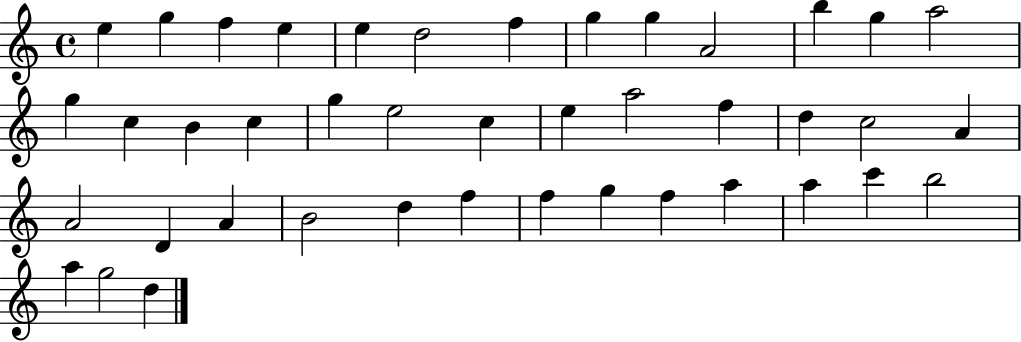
{
  \clef treble
  \time 4/4
  \defaultTimeSignature
  \key c \major
  e''4 g''4 f''4 e''4 | e''4 d''2 f''4 | g''4 g''4 a'2 | b''4 g''4 a''2 | \break g''4 c''4 b'4 c''4 | g''4 e''2 c''4 | e''4 a''2 f''4 | d''4 c''2 a'4 | \break a'2 d'4 a'4 | b'2 d''4 f''4 | f''4 g''4 f''4 a''4 | a''4 c'''4 b''2 | \break a''4 g''2 d''4 | \bar "|."
}